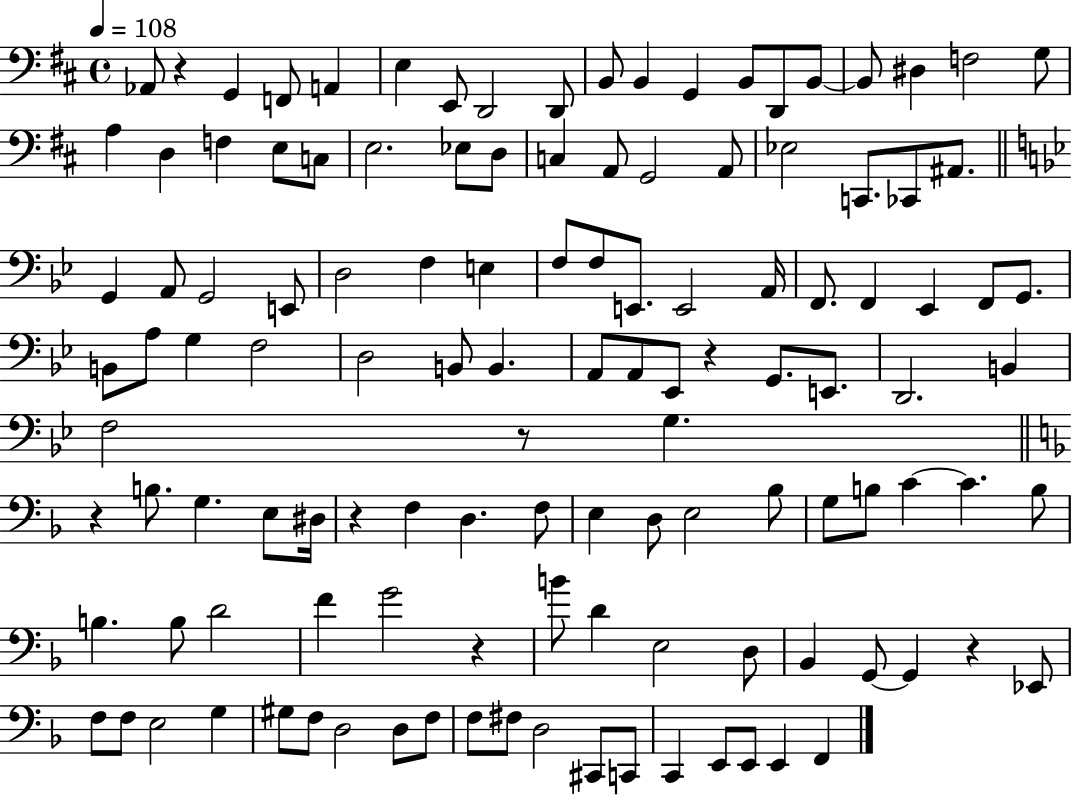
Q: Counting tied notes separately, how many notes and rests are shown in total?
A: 122